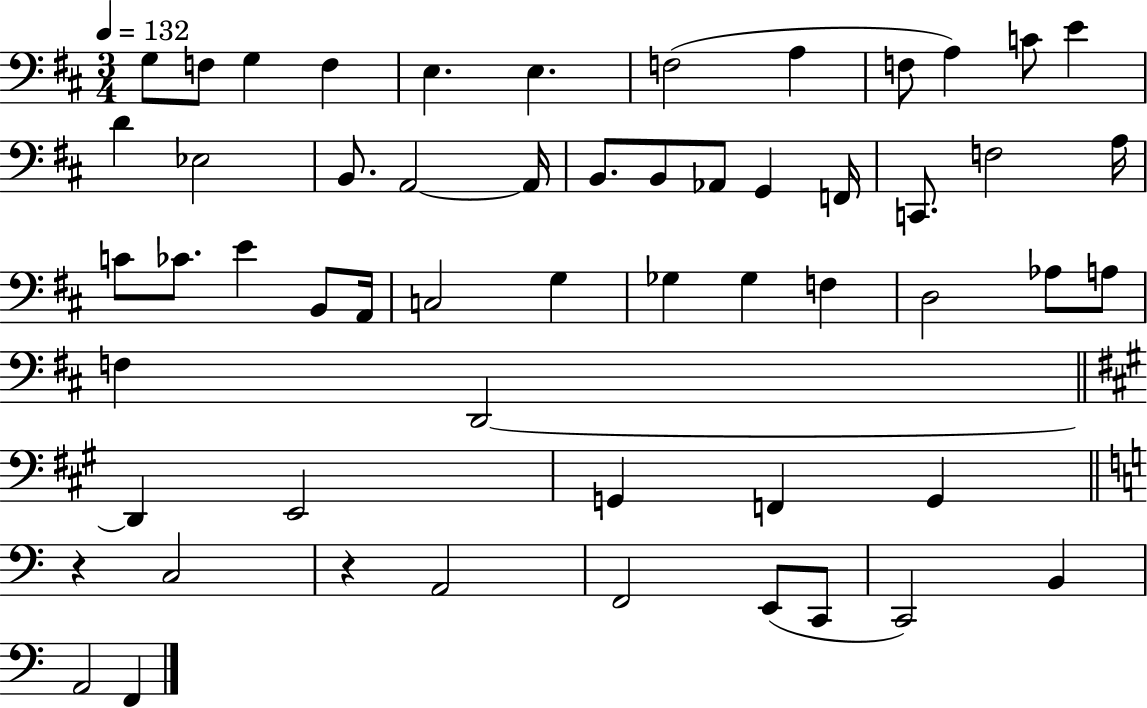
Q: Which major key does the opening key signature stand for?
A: D major